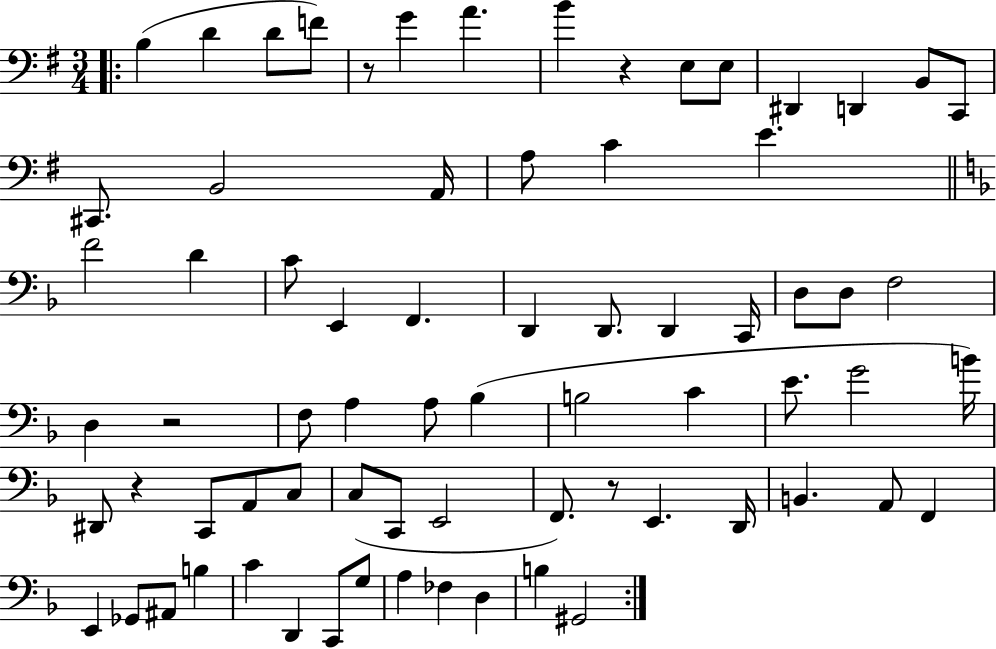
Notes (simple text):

B3/q D4/q D4/e F4/e R/e G4/q A4/q. B4/q R/q E3/e E3/e D#2/q D2/q B2/e C2/e C#2/e. B2/h A2/s A3/e C4/q E4/q. F4/h D4/q C4/e E2/q F2/q. D2/q D2/e. D2/q C2/s D3/e D3/e F3/h D3/q R/h F3/e A3/q A3/e Bb3/q B3/h C4/q E4/e. G4/h B4/s D#2/e R/q C2/e A2/e C3/e C3/e C2/e E2/h F2/e. R/e E2/q. D2/s B2/q. A2/e F2/q E2/q Gb2/e A#2/e B3/q C4/q D2/q C2/e G3/e A3/q Fb3/q D3/q B3/q G#2/h